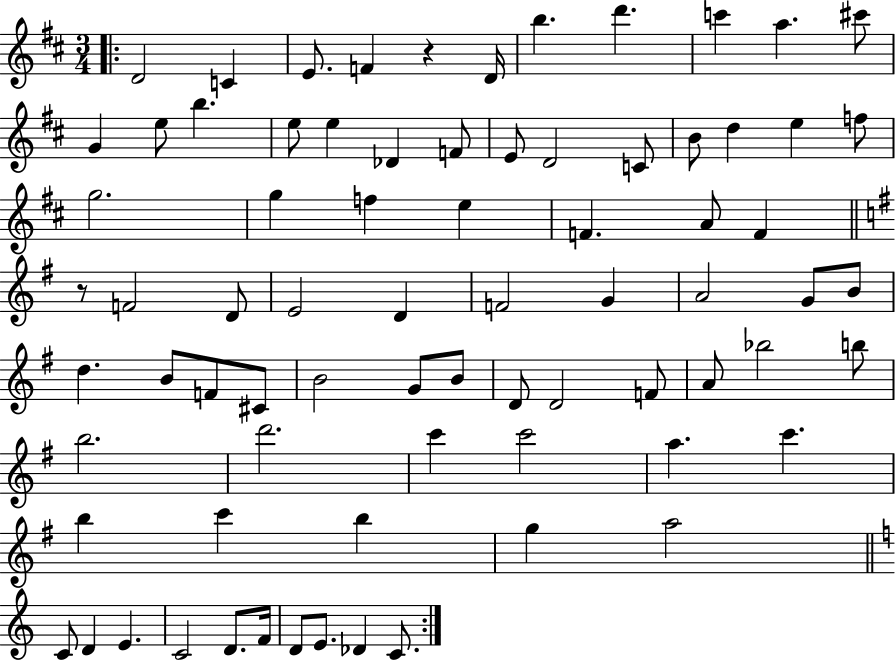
{
  \clef treble
  \numericTimeSignature
  \time 3/4
  \key d \major
  \repeat volta 2 { \bar ".|:" d'2 c'4 | e'8. f'4 r4 d'16 | b''4. d'''4. | c'''4 a''4. cis'''8 | \break g'4 e''8 b''4. | e''8 e''4 des'4 f'8 | e'8 d'2 c'8 | b'8 d''4 e''4 f''8 | \break g''2. | g''4 f''4 e''4 | f'4. a'8 f'4 | \bar "||" \break \key e \minor r8 f'2 d'8 | e'2 d'4 | f'2 g'4 | a'2 g'8 b'8 | \break d''4. b'8 f'8 cis'8 | b'2 g'8 b'8 | d'8 d'2 f'8 | a'8 bes''2 b''8 | \break b''2. | d'''2. | c'''4 c'''2 | a''4. c'''4. | \break b''4 c'''4 b''4 | g''4 a''2 | \bar "||" \break \key a \minor c'8 d'4 e'4. | c'2 d'8. f'16 | d'8 e'8. des'4 c'8. | }
}